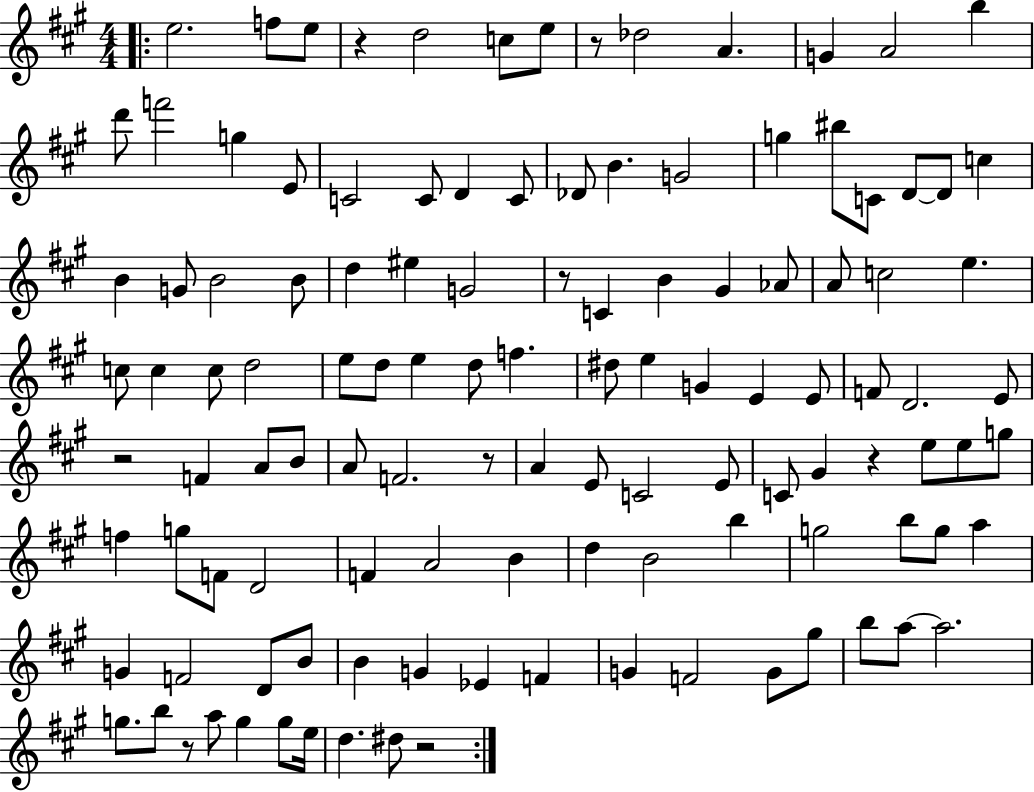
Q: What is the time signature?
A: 4/4